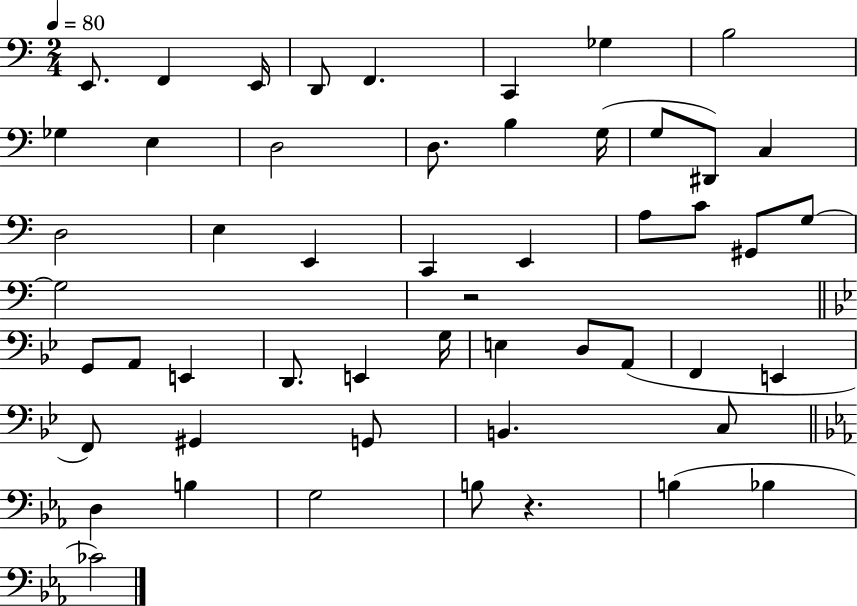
{
  \clef bass
  \numericTimeSignature
  \time 2/4
  \key c \major
  \tempo 4 = 80
  e,8. f,4 e,16 | d,8 f,4. | c,4 ges4 | b2 | \break ges4 e4 | d2 | d8. b4 g16( | g8 dis,8) c4 | \break d2 | e4 e,4 | c,4 e,4 | a8 c'8 gis,8 g8~ | \break g2 | r2 | \bar "||" \break \key g \minor g,8 a,8 e,4 | d,8. e,4 g16 | e4 d8 a,8( | f,4 e,4 | \break f,8) gis,4 g,8 | b,4. c8 | \bar "||" \break \key c \minor d4 b4 | g2 | b8 r4. | b4( bes4 | \break ces'2) | \bar "|."
}